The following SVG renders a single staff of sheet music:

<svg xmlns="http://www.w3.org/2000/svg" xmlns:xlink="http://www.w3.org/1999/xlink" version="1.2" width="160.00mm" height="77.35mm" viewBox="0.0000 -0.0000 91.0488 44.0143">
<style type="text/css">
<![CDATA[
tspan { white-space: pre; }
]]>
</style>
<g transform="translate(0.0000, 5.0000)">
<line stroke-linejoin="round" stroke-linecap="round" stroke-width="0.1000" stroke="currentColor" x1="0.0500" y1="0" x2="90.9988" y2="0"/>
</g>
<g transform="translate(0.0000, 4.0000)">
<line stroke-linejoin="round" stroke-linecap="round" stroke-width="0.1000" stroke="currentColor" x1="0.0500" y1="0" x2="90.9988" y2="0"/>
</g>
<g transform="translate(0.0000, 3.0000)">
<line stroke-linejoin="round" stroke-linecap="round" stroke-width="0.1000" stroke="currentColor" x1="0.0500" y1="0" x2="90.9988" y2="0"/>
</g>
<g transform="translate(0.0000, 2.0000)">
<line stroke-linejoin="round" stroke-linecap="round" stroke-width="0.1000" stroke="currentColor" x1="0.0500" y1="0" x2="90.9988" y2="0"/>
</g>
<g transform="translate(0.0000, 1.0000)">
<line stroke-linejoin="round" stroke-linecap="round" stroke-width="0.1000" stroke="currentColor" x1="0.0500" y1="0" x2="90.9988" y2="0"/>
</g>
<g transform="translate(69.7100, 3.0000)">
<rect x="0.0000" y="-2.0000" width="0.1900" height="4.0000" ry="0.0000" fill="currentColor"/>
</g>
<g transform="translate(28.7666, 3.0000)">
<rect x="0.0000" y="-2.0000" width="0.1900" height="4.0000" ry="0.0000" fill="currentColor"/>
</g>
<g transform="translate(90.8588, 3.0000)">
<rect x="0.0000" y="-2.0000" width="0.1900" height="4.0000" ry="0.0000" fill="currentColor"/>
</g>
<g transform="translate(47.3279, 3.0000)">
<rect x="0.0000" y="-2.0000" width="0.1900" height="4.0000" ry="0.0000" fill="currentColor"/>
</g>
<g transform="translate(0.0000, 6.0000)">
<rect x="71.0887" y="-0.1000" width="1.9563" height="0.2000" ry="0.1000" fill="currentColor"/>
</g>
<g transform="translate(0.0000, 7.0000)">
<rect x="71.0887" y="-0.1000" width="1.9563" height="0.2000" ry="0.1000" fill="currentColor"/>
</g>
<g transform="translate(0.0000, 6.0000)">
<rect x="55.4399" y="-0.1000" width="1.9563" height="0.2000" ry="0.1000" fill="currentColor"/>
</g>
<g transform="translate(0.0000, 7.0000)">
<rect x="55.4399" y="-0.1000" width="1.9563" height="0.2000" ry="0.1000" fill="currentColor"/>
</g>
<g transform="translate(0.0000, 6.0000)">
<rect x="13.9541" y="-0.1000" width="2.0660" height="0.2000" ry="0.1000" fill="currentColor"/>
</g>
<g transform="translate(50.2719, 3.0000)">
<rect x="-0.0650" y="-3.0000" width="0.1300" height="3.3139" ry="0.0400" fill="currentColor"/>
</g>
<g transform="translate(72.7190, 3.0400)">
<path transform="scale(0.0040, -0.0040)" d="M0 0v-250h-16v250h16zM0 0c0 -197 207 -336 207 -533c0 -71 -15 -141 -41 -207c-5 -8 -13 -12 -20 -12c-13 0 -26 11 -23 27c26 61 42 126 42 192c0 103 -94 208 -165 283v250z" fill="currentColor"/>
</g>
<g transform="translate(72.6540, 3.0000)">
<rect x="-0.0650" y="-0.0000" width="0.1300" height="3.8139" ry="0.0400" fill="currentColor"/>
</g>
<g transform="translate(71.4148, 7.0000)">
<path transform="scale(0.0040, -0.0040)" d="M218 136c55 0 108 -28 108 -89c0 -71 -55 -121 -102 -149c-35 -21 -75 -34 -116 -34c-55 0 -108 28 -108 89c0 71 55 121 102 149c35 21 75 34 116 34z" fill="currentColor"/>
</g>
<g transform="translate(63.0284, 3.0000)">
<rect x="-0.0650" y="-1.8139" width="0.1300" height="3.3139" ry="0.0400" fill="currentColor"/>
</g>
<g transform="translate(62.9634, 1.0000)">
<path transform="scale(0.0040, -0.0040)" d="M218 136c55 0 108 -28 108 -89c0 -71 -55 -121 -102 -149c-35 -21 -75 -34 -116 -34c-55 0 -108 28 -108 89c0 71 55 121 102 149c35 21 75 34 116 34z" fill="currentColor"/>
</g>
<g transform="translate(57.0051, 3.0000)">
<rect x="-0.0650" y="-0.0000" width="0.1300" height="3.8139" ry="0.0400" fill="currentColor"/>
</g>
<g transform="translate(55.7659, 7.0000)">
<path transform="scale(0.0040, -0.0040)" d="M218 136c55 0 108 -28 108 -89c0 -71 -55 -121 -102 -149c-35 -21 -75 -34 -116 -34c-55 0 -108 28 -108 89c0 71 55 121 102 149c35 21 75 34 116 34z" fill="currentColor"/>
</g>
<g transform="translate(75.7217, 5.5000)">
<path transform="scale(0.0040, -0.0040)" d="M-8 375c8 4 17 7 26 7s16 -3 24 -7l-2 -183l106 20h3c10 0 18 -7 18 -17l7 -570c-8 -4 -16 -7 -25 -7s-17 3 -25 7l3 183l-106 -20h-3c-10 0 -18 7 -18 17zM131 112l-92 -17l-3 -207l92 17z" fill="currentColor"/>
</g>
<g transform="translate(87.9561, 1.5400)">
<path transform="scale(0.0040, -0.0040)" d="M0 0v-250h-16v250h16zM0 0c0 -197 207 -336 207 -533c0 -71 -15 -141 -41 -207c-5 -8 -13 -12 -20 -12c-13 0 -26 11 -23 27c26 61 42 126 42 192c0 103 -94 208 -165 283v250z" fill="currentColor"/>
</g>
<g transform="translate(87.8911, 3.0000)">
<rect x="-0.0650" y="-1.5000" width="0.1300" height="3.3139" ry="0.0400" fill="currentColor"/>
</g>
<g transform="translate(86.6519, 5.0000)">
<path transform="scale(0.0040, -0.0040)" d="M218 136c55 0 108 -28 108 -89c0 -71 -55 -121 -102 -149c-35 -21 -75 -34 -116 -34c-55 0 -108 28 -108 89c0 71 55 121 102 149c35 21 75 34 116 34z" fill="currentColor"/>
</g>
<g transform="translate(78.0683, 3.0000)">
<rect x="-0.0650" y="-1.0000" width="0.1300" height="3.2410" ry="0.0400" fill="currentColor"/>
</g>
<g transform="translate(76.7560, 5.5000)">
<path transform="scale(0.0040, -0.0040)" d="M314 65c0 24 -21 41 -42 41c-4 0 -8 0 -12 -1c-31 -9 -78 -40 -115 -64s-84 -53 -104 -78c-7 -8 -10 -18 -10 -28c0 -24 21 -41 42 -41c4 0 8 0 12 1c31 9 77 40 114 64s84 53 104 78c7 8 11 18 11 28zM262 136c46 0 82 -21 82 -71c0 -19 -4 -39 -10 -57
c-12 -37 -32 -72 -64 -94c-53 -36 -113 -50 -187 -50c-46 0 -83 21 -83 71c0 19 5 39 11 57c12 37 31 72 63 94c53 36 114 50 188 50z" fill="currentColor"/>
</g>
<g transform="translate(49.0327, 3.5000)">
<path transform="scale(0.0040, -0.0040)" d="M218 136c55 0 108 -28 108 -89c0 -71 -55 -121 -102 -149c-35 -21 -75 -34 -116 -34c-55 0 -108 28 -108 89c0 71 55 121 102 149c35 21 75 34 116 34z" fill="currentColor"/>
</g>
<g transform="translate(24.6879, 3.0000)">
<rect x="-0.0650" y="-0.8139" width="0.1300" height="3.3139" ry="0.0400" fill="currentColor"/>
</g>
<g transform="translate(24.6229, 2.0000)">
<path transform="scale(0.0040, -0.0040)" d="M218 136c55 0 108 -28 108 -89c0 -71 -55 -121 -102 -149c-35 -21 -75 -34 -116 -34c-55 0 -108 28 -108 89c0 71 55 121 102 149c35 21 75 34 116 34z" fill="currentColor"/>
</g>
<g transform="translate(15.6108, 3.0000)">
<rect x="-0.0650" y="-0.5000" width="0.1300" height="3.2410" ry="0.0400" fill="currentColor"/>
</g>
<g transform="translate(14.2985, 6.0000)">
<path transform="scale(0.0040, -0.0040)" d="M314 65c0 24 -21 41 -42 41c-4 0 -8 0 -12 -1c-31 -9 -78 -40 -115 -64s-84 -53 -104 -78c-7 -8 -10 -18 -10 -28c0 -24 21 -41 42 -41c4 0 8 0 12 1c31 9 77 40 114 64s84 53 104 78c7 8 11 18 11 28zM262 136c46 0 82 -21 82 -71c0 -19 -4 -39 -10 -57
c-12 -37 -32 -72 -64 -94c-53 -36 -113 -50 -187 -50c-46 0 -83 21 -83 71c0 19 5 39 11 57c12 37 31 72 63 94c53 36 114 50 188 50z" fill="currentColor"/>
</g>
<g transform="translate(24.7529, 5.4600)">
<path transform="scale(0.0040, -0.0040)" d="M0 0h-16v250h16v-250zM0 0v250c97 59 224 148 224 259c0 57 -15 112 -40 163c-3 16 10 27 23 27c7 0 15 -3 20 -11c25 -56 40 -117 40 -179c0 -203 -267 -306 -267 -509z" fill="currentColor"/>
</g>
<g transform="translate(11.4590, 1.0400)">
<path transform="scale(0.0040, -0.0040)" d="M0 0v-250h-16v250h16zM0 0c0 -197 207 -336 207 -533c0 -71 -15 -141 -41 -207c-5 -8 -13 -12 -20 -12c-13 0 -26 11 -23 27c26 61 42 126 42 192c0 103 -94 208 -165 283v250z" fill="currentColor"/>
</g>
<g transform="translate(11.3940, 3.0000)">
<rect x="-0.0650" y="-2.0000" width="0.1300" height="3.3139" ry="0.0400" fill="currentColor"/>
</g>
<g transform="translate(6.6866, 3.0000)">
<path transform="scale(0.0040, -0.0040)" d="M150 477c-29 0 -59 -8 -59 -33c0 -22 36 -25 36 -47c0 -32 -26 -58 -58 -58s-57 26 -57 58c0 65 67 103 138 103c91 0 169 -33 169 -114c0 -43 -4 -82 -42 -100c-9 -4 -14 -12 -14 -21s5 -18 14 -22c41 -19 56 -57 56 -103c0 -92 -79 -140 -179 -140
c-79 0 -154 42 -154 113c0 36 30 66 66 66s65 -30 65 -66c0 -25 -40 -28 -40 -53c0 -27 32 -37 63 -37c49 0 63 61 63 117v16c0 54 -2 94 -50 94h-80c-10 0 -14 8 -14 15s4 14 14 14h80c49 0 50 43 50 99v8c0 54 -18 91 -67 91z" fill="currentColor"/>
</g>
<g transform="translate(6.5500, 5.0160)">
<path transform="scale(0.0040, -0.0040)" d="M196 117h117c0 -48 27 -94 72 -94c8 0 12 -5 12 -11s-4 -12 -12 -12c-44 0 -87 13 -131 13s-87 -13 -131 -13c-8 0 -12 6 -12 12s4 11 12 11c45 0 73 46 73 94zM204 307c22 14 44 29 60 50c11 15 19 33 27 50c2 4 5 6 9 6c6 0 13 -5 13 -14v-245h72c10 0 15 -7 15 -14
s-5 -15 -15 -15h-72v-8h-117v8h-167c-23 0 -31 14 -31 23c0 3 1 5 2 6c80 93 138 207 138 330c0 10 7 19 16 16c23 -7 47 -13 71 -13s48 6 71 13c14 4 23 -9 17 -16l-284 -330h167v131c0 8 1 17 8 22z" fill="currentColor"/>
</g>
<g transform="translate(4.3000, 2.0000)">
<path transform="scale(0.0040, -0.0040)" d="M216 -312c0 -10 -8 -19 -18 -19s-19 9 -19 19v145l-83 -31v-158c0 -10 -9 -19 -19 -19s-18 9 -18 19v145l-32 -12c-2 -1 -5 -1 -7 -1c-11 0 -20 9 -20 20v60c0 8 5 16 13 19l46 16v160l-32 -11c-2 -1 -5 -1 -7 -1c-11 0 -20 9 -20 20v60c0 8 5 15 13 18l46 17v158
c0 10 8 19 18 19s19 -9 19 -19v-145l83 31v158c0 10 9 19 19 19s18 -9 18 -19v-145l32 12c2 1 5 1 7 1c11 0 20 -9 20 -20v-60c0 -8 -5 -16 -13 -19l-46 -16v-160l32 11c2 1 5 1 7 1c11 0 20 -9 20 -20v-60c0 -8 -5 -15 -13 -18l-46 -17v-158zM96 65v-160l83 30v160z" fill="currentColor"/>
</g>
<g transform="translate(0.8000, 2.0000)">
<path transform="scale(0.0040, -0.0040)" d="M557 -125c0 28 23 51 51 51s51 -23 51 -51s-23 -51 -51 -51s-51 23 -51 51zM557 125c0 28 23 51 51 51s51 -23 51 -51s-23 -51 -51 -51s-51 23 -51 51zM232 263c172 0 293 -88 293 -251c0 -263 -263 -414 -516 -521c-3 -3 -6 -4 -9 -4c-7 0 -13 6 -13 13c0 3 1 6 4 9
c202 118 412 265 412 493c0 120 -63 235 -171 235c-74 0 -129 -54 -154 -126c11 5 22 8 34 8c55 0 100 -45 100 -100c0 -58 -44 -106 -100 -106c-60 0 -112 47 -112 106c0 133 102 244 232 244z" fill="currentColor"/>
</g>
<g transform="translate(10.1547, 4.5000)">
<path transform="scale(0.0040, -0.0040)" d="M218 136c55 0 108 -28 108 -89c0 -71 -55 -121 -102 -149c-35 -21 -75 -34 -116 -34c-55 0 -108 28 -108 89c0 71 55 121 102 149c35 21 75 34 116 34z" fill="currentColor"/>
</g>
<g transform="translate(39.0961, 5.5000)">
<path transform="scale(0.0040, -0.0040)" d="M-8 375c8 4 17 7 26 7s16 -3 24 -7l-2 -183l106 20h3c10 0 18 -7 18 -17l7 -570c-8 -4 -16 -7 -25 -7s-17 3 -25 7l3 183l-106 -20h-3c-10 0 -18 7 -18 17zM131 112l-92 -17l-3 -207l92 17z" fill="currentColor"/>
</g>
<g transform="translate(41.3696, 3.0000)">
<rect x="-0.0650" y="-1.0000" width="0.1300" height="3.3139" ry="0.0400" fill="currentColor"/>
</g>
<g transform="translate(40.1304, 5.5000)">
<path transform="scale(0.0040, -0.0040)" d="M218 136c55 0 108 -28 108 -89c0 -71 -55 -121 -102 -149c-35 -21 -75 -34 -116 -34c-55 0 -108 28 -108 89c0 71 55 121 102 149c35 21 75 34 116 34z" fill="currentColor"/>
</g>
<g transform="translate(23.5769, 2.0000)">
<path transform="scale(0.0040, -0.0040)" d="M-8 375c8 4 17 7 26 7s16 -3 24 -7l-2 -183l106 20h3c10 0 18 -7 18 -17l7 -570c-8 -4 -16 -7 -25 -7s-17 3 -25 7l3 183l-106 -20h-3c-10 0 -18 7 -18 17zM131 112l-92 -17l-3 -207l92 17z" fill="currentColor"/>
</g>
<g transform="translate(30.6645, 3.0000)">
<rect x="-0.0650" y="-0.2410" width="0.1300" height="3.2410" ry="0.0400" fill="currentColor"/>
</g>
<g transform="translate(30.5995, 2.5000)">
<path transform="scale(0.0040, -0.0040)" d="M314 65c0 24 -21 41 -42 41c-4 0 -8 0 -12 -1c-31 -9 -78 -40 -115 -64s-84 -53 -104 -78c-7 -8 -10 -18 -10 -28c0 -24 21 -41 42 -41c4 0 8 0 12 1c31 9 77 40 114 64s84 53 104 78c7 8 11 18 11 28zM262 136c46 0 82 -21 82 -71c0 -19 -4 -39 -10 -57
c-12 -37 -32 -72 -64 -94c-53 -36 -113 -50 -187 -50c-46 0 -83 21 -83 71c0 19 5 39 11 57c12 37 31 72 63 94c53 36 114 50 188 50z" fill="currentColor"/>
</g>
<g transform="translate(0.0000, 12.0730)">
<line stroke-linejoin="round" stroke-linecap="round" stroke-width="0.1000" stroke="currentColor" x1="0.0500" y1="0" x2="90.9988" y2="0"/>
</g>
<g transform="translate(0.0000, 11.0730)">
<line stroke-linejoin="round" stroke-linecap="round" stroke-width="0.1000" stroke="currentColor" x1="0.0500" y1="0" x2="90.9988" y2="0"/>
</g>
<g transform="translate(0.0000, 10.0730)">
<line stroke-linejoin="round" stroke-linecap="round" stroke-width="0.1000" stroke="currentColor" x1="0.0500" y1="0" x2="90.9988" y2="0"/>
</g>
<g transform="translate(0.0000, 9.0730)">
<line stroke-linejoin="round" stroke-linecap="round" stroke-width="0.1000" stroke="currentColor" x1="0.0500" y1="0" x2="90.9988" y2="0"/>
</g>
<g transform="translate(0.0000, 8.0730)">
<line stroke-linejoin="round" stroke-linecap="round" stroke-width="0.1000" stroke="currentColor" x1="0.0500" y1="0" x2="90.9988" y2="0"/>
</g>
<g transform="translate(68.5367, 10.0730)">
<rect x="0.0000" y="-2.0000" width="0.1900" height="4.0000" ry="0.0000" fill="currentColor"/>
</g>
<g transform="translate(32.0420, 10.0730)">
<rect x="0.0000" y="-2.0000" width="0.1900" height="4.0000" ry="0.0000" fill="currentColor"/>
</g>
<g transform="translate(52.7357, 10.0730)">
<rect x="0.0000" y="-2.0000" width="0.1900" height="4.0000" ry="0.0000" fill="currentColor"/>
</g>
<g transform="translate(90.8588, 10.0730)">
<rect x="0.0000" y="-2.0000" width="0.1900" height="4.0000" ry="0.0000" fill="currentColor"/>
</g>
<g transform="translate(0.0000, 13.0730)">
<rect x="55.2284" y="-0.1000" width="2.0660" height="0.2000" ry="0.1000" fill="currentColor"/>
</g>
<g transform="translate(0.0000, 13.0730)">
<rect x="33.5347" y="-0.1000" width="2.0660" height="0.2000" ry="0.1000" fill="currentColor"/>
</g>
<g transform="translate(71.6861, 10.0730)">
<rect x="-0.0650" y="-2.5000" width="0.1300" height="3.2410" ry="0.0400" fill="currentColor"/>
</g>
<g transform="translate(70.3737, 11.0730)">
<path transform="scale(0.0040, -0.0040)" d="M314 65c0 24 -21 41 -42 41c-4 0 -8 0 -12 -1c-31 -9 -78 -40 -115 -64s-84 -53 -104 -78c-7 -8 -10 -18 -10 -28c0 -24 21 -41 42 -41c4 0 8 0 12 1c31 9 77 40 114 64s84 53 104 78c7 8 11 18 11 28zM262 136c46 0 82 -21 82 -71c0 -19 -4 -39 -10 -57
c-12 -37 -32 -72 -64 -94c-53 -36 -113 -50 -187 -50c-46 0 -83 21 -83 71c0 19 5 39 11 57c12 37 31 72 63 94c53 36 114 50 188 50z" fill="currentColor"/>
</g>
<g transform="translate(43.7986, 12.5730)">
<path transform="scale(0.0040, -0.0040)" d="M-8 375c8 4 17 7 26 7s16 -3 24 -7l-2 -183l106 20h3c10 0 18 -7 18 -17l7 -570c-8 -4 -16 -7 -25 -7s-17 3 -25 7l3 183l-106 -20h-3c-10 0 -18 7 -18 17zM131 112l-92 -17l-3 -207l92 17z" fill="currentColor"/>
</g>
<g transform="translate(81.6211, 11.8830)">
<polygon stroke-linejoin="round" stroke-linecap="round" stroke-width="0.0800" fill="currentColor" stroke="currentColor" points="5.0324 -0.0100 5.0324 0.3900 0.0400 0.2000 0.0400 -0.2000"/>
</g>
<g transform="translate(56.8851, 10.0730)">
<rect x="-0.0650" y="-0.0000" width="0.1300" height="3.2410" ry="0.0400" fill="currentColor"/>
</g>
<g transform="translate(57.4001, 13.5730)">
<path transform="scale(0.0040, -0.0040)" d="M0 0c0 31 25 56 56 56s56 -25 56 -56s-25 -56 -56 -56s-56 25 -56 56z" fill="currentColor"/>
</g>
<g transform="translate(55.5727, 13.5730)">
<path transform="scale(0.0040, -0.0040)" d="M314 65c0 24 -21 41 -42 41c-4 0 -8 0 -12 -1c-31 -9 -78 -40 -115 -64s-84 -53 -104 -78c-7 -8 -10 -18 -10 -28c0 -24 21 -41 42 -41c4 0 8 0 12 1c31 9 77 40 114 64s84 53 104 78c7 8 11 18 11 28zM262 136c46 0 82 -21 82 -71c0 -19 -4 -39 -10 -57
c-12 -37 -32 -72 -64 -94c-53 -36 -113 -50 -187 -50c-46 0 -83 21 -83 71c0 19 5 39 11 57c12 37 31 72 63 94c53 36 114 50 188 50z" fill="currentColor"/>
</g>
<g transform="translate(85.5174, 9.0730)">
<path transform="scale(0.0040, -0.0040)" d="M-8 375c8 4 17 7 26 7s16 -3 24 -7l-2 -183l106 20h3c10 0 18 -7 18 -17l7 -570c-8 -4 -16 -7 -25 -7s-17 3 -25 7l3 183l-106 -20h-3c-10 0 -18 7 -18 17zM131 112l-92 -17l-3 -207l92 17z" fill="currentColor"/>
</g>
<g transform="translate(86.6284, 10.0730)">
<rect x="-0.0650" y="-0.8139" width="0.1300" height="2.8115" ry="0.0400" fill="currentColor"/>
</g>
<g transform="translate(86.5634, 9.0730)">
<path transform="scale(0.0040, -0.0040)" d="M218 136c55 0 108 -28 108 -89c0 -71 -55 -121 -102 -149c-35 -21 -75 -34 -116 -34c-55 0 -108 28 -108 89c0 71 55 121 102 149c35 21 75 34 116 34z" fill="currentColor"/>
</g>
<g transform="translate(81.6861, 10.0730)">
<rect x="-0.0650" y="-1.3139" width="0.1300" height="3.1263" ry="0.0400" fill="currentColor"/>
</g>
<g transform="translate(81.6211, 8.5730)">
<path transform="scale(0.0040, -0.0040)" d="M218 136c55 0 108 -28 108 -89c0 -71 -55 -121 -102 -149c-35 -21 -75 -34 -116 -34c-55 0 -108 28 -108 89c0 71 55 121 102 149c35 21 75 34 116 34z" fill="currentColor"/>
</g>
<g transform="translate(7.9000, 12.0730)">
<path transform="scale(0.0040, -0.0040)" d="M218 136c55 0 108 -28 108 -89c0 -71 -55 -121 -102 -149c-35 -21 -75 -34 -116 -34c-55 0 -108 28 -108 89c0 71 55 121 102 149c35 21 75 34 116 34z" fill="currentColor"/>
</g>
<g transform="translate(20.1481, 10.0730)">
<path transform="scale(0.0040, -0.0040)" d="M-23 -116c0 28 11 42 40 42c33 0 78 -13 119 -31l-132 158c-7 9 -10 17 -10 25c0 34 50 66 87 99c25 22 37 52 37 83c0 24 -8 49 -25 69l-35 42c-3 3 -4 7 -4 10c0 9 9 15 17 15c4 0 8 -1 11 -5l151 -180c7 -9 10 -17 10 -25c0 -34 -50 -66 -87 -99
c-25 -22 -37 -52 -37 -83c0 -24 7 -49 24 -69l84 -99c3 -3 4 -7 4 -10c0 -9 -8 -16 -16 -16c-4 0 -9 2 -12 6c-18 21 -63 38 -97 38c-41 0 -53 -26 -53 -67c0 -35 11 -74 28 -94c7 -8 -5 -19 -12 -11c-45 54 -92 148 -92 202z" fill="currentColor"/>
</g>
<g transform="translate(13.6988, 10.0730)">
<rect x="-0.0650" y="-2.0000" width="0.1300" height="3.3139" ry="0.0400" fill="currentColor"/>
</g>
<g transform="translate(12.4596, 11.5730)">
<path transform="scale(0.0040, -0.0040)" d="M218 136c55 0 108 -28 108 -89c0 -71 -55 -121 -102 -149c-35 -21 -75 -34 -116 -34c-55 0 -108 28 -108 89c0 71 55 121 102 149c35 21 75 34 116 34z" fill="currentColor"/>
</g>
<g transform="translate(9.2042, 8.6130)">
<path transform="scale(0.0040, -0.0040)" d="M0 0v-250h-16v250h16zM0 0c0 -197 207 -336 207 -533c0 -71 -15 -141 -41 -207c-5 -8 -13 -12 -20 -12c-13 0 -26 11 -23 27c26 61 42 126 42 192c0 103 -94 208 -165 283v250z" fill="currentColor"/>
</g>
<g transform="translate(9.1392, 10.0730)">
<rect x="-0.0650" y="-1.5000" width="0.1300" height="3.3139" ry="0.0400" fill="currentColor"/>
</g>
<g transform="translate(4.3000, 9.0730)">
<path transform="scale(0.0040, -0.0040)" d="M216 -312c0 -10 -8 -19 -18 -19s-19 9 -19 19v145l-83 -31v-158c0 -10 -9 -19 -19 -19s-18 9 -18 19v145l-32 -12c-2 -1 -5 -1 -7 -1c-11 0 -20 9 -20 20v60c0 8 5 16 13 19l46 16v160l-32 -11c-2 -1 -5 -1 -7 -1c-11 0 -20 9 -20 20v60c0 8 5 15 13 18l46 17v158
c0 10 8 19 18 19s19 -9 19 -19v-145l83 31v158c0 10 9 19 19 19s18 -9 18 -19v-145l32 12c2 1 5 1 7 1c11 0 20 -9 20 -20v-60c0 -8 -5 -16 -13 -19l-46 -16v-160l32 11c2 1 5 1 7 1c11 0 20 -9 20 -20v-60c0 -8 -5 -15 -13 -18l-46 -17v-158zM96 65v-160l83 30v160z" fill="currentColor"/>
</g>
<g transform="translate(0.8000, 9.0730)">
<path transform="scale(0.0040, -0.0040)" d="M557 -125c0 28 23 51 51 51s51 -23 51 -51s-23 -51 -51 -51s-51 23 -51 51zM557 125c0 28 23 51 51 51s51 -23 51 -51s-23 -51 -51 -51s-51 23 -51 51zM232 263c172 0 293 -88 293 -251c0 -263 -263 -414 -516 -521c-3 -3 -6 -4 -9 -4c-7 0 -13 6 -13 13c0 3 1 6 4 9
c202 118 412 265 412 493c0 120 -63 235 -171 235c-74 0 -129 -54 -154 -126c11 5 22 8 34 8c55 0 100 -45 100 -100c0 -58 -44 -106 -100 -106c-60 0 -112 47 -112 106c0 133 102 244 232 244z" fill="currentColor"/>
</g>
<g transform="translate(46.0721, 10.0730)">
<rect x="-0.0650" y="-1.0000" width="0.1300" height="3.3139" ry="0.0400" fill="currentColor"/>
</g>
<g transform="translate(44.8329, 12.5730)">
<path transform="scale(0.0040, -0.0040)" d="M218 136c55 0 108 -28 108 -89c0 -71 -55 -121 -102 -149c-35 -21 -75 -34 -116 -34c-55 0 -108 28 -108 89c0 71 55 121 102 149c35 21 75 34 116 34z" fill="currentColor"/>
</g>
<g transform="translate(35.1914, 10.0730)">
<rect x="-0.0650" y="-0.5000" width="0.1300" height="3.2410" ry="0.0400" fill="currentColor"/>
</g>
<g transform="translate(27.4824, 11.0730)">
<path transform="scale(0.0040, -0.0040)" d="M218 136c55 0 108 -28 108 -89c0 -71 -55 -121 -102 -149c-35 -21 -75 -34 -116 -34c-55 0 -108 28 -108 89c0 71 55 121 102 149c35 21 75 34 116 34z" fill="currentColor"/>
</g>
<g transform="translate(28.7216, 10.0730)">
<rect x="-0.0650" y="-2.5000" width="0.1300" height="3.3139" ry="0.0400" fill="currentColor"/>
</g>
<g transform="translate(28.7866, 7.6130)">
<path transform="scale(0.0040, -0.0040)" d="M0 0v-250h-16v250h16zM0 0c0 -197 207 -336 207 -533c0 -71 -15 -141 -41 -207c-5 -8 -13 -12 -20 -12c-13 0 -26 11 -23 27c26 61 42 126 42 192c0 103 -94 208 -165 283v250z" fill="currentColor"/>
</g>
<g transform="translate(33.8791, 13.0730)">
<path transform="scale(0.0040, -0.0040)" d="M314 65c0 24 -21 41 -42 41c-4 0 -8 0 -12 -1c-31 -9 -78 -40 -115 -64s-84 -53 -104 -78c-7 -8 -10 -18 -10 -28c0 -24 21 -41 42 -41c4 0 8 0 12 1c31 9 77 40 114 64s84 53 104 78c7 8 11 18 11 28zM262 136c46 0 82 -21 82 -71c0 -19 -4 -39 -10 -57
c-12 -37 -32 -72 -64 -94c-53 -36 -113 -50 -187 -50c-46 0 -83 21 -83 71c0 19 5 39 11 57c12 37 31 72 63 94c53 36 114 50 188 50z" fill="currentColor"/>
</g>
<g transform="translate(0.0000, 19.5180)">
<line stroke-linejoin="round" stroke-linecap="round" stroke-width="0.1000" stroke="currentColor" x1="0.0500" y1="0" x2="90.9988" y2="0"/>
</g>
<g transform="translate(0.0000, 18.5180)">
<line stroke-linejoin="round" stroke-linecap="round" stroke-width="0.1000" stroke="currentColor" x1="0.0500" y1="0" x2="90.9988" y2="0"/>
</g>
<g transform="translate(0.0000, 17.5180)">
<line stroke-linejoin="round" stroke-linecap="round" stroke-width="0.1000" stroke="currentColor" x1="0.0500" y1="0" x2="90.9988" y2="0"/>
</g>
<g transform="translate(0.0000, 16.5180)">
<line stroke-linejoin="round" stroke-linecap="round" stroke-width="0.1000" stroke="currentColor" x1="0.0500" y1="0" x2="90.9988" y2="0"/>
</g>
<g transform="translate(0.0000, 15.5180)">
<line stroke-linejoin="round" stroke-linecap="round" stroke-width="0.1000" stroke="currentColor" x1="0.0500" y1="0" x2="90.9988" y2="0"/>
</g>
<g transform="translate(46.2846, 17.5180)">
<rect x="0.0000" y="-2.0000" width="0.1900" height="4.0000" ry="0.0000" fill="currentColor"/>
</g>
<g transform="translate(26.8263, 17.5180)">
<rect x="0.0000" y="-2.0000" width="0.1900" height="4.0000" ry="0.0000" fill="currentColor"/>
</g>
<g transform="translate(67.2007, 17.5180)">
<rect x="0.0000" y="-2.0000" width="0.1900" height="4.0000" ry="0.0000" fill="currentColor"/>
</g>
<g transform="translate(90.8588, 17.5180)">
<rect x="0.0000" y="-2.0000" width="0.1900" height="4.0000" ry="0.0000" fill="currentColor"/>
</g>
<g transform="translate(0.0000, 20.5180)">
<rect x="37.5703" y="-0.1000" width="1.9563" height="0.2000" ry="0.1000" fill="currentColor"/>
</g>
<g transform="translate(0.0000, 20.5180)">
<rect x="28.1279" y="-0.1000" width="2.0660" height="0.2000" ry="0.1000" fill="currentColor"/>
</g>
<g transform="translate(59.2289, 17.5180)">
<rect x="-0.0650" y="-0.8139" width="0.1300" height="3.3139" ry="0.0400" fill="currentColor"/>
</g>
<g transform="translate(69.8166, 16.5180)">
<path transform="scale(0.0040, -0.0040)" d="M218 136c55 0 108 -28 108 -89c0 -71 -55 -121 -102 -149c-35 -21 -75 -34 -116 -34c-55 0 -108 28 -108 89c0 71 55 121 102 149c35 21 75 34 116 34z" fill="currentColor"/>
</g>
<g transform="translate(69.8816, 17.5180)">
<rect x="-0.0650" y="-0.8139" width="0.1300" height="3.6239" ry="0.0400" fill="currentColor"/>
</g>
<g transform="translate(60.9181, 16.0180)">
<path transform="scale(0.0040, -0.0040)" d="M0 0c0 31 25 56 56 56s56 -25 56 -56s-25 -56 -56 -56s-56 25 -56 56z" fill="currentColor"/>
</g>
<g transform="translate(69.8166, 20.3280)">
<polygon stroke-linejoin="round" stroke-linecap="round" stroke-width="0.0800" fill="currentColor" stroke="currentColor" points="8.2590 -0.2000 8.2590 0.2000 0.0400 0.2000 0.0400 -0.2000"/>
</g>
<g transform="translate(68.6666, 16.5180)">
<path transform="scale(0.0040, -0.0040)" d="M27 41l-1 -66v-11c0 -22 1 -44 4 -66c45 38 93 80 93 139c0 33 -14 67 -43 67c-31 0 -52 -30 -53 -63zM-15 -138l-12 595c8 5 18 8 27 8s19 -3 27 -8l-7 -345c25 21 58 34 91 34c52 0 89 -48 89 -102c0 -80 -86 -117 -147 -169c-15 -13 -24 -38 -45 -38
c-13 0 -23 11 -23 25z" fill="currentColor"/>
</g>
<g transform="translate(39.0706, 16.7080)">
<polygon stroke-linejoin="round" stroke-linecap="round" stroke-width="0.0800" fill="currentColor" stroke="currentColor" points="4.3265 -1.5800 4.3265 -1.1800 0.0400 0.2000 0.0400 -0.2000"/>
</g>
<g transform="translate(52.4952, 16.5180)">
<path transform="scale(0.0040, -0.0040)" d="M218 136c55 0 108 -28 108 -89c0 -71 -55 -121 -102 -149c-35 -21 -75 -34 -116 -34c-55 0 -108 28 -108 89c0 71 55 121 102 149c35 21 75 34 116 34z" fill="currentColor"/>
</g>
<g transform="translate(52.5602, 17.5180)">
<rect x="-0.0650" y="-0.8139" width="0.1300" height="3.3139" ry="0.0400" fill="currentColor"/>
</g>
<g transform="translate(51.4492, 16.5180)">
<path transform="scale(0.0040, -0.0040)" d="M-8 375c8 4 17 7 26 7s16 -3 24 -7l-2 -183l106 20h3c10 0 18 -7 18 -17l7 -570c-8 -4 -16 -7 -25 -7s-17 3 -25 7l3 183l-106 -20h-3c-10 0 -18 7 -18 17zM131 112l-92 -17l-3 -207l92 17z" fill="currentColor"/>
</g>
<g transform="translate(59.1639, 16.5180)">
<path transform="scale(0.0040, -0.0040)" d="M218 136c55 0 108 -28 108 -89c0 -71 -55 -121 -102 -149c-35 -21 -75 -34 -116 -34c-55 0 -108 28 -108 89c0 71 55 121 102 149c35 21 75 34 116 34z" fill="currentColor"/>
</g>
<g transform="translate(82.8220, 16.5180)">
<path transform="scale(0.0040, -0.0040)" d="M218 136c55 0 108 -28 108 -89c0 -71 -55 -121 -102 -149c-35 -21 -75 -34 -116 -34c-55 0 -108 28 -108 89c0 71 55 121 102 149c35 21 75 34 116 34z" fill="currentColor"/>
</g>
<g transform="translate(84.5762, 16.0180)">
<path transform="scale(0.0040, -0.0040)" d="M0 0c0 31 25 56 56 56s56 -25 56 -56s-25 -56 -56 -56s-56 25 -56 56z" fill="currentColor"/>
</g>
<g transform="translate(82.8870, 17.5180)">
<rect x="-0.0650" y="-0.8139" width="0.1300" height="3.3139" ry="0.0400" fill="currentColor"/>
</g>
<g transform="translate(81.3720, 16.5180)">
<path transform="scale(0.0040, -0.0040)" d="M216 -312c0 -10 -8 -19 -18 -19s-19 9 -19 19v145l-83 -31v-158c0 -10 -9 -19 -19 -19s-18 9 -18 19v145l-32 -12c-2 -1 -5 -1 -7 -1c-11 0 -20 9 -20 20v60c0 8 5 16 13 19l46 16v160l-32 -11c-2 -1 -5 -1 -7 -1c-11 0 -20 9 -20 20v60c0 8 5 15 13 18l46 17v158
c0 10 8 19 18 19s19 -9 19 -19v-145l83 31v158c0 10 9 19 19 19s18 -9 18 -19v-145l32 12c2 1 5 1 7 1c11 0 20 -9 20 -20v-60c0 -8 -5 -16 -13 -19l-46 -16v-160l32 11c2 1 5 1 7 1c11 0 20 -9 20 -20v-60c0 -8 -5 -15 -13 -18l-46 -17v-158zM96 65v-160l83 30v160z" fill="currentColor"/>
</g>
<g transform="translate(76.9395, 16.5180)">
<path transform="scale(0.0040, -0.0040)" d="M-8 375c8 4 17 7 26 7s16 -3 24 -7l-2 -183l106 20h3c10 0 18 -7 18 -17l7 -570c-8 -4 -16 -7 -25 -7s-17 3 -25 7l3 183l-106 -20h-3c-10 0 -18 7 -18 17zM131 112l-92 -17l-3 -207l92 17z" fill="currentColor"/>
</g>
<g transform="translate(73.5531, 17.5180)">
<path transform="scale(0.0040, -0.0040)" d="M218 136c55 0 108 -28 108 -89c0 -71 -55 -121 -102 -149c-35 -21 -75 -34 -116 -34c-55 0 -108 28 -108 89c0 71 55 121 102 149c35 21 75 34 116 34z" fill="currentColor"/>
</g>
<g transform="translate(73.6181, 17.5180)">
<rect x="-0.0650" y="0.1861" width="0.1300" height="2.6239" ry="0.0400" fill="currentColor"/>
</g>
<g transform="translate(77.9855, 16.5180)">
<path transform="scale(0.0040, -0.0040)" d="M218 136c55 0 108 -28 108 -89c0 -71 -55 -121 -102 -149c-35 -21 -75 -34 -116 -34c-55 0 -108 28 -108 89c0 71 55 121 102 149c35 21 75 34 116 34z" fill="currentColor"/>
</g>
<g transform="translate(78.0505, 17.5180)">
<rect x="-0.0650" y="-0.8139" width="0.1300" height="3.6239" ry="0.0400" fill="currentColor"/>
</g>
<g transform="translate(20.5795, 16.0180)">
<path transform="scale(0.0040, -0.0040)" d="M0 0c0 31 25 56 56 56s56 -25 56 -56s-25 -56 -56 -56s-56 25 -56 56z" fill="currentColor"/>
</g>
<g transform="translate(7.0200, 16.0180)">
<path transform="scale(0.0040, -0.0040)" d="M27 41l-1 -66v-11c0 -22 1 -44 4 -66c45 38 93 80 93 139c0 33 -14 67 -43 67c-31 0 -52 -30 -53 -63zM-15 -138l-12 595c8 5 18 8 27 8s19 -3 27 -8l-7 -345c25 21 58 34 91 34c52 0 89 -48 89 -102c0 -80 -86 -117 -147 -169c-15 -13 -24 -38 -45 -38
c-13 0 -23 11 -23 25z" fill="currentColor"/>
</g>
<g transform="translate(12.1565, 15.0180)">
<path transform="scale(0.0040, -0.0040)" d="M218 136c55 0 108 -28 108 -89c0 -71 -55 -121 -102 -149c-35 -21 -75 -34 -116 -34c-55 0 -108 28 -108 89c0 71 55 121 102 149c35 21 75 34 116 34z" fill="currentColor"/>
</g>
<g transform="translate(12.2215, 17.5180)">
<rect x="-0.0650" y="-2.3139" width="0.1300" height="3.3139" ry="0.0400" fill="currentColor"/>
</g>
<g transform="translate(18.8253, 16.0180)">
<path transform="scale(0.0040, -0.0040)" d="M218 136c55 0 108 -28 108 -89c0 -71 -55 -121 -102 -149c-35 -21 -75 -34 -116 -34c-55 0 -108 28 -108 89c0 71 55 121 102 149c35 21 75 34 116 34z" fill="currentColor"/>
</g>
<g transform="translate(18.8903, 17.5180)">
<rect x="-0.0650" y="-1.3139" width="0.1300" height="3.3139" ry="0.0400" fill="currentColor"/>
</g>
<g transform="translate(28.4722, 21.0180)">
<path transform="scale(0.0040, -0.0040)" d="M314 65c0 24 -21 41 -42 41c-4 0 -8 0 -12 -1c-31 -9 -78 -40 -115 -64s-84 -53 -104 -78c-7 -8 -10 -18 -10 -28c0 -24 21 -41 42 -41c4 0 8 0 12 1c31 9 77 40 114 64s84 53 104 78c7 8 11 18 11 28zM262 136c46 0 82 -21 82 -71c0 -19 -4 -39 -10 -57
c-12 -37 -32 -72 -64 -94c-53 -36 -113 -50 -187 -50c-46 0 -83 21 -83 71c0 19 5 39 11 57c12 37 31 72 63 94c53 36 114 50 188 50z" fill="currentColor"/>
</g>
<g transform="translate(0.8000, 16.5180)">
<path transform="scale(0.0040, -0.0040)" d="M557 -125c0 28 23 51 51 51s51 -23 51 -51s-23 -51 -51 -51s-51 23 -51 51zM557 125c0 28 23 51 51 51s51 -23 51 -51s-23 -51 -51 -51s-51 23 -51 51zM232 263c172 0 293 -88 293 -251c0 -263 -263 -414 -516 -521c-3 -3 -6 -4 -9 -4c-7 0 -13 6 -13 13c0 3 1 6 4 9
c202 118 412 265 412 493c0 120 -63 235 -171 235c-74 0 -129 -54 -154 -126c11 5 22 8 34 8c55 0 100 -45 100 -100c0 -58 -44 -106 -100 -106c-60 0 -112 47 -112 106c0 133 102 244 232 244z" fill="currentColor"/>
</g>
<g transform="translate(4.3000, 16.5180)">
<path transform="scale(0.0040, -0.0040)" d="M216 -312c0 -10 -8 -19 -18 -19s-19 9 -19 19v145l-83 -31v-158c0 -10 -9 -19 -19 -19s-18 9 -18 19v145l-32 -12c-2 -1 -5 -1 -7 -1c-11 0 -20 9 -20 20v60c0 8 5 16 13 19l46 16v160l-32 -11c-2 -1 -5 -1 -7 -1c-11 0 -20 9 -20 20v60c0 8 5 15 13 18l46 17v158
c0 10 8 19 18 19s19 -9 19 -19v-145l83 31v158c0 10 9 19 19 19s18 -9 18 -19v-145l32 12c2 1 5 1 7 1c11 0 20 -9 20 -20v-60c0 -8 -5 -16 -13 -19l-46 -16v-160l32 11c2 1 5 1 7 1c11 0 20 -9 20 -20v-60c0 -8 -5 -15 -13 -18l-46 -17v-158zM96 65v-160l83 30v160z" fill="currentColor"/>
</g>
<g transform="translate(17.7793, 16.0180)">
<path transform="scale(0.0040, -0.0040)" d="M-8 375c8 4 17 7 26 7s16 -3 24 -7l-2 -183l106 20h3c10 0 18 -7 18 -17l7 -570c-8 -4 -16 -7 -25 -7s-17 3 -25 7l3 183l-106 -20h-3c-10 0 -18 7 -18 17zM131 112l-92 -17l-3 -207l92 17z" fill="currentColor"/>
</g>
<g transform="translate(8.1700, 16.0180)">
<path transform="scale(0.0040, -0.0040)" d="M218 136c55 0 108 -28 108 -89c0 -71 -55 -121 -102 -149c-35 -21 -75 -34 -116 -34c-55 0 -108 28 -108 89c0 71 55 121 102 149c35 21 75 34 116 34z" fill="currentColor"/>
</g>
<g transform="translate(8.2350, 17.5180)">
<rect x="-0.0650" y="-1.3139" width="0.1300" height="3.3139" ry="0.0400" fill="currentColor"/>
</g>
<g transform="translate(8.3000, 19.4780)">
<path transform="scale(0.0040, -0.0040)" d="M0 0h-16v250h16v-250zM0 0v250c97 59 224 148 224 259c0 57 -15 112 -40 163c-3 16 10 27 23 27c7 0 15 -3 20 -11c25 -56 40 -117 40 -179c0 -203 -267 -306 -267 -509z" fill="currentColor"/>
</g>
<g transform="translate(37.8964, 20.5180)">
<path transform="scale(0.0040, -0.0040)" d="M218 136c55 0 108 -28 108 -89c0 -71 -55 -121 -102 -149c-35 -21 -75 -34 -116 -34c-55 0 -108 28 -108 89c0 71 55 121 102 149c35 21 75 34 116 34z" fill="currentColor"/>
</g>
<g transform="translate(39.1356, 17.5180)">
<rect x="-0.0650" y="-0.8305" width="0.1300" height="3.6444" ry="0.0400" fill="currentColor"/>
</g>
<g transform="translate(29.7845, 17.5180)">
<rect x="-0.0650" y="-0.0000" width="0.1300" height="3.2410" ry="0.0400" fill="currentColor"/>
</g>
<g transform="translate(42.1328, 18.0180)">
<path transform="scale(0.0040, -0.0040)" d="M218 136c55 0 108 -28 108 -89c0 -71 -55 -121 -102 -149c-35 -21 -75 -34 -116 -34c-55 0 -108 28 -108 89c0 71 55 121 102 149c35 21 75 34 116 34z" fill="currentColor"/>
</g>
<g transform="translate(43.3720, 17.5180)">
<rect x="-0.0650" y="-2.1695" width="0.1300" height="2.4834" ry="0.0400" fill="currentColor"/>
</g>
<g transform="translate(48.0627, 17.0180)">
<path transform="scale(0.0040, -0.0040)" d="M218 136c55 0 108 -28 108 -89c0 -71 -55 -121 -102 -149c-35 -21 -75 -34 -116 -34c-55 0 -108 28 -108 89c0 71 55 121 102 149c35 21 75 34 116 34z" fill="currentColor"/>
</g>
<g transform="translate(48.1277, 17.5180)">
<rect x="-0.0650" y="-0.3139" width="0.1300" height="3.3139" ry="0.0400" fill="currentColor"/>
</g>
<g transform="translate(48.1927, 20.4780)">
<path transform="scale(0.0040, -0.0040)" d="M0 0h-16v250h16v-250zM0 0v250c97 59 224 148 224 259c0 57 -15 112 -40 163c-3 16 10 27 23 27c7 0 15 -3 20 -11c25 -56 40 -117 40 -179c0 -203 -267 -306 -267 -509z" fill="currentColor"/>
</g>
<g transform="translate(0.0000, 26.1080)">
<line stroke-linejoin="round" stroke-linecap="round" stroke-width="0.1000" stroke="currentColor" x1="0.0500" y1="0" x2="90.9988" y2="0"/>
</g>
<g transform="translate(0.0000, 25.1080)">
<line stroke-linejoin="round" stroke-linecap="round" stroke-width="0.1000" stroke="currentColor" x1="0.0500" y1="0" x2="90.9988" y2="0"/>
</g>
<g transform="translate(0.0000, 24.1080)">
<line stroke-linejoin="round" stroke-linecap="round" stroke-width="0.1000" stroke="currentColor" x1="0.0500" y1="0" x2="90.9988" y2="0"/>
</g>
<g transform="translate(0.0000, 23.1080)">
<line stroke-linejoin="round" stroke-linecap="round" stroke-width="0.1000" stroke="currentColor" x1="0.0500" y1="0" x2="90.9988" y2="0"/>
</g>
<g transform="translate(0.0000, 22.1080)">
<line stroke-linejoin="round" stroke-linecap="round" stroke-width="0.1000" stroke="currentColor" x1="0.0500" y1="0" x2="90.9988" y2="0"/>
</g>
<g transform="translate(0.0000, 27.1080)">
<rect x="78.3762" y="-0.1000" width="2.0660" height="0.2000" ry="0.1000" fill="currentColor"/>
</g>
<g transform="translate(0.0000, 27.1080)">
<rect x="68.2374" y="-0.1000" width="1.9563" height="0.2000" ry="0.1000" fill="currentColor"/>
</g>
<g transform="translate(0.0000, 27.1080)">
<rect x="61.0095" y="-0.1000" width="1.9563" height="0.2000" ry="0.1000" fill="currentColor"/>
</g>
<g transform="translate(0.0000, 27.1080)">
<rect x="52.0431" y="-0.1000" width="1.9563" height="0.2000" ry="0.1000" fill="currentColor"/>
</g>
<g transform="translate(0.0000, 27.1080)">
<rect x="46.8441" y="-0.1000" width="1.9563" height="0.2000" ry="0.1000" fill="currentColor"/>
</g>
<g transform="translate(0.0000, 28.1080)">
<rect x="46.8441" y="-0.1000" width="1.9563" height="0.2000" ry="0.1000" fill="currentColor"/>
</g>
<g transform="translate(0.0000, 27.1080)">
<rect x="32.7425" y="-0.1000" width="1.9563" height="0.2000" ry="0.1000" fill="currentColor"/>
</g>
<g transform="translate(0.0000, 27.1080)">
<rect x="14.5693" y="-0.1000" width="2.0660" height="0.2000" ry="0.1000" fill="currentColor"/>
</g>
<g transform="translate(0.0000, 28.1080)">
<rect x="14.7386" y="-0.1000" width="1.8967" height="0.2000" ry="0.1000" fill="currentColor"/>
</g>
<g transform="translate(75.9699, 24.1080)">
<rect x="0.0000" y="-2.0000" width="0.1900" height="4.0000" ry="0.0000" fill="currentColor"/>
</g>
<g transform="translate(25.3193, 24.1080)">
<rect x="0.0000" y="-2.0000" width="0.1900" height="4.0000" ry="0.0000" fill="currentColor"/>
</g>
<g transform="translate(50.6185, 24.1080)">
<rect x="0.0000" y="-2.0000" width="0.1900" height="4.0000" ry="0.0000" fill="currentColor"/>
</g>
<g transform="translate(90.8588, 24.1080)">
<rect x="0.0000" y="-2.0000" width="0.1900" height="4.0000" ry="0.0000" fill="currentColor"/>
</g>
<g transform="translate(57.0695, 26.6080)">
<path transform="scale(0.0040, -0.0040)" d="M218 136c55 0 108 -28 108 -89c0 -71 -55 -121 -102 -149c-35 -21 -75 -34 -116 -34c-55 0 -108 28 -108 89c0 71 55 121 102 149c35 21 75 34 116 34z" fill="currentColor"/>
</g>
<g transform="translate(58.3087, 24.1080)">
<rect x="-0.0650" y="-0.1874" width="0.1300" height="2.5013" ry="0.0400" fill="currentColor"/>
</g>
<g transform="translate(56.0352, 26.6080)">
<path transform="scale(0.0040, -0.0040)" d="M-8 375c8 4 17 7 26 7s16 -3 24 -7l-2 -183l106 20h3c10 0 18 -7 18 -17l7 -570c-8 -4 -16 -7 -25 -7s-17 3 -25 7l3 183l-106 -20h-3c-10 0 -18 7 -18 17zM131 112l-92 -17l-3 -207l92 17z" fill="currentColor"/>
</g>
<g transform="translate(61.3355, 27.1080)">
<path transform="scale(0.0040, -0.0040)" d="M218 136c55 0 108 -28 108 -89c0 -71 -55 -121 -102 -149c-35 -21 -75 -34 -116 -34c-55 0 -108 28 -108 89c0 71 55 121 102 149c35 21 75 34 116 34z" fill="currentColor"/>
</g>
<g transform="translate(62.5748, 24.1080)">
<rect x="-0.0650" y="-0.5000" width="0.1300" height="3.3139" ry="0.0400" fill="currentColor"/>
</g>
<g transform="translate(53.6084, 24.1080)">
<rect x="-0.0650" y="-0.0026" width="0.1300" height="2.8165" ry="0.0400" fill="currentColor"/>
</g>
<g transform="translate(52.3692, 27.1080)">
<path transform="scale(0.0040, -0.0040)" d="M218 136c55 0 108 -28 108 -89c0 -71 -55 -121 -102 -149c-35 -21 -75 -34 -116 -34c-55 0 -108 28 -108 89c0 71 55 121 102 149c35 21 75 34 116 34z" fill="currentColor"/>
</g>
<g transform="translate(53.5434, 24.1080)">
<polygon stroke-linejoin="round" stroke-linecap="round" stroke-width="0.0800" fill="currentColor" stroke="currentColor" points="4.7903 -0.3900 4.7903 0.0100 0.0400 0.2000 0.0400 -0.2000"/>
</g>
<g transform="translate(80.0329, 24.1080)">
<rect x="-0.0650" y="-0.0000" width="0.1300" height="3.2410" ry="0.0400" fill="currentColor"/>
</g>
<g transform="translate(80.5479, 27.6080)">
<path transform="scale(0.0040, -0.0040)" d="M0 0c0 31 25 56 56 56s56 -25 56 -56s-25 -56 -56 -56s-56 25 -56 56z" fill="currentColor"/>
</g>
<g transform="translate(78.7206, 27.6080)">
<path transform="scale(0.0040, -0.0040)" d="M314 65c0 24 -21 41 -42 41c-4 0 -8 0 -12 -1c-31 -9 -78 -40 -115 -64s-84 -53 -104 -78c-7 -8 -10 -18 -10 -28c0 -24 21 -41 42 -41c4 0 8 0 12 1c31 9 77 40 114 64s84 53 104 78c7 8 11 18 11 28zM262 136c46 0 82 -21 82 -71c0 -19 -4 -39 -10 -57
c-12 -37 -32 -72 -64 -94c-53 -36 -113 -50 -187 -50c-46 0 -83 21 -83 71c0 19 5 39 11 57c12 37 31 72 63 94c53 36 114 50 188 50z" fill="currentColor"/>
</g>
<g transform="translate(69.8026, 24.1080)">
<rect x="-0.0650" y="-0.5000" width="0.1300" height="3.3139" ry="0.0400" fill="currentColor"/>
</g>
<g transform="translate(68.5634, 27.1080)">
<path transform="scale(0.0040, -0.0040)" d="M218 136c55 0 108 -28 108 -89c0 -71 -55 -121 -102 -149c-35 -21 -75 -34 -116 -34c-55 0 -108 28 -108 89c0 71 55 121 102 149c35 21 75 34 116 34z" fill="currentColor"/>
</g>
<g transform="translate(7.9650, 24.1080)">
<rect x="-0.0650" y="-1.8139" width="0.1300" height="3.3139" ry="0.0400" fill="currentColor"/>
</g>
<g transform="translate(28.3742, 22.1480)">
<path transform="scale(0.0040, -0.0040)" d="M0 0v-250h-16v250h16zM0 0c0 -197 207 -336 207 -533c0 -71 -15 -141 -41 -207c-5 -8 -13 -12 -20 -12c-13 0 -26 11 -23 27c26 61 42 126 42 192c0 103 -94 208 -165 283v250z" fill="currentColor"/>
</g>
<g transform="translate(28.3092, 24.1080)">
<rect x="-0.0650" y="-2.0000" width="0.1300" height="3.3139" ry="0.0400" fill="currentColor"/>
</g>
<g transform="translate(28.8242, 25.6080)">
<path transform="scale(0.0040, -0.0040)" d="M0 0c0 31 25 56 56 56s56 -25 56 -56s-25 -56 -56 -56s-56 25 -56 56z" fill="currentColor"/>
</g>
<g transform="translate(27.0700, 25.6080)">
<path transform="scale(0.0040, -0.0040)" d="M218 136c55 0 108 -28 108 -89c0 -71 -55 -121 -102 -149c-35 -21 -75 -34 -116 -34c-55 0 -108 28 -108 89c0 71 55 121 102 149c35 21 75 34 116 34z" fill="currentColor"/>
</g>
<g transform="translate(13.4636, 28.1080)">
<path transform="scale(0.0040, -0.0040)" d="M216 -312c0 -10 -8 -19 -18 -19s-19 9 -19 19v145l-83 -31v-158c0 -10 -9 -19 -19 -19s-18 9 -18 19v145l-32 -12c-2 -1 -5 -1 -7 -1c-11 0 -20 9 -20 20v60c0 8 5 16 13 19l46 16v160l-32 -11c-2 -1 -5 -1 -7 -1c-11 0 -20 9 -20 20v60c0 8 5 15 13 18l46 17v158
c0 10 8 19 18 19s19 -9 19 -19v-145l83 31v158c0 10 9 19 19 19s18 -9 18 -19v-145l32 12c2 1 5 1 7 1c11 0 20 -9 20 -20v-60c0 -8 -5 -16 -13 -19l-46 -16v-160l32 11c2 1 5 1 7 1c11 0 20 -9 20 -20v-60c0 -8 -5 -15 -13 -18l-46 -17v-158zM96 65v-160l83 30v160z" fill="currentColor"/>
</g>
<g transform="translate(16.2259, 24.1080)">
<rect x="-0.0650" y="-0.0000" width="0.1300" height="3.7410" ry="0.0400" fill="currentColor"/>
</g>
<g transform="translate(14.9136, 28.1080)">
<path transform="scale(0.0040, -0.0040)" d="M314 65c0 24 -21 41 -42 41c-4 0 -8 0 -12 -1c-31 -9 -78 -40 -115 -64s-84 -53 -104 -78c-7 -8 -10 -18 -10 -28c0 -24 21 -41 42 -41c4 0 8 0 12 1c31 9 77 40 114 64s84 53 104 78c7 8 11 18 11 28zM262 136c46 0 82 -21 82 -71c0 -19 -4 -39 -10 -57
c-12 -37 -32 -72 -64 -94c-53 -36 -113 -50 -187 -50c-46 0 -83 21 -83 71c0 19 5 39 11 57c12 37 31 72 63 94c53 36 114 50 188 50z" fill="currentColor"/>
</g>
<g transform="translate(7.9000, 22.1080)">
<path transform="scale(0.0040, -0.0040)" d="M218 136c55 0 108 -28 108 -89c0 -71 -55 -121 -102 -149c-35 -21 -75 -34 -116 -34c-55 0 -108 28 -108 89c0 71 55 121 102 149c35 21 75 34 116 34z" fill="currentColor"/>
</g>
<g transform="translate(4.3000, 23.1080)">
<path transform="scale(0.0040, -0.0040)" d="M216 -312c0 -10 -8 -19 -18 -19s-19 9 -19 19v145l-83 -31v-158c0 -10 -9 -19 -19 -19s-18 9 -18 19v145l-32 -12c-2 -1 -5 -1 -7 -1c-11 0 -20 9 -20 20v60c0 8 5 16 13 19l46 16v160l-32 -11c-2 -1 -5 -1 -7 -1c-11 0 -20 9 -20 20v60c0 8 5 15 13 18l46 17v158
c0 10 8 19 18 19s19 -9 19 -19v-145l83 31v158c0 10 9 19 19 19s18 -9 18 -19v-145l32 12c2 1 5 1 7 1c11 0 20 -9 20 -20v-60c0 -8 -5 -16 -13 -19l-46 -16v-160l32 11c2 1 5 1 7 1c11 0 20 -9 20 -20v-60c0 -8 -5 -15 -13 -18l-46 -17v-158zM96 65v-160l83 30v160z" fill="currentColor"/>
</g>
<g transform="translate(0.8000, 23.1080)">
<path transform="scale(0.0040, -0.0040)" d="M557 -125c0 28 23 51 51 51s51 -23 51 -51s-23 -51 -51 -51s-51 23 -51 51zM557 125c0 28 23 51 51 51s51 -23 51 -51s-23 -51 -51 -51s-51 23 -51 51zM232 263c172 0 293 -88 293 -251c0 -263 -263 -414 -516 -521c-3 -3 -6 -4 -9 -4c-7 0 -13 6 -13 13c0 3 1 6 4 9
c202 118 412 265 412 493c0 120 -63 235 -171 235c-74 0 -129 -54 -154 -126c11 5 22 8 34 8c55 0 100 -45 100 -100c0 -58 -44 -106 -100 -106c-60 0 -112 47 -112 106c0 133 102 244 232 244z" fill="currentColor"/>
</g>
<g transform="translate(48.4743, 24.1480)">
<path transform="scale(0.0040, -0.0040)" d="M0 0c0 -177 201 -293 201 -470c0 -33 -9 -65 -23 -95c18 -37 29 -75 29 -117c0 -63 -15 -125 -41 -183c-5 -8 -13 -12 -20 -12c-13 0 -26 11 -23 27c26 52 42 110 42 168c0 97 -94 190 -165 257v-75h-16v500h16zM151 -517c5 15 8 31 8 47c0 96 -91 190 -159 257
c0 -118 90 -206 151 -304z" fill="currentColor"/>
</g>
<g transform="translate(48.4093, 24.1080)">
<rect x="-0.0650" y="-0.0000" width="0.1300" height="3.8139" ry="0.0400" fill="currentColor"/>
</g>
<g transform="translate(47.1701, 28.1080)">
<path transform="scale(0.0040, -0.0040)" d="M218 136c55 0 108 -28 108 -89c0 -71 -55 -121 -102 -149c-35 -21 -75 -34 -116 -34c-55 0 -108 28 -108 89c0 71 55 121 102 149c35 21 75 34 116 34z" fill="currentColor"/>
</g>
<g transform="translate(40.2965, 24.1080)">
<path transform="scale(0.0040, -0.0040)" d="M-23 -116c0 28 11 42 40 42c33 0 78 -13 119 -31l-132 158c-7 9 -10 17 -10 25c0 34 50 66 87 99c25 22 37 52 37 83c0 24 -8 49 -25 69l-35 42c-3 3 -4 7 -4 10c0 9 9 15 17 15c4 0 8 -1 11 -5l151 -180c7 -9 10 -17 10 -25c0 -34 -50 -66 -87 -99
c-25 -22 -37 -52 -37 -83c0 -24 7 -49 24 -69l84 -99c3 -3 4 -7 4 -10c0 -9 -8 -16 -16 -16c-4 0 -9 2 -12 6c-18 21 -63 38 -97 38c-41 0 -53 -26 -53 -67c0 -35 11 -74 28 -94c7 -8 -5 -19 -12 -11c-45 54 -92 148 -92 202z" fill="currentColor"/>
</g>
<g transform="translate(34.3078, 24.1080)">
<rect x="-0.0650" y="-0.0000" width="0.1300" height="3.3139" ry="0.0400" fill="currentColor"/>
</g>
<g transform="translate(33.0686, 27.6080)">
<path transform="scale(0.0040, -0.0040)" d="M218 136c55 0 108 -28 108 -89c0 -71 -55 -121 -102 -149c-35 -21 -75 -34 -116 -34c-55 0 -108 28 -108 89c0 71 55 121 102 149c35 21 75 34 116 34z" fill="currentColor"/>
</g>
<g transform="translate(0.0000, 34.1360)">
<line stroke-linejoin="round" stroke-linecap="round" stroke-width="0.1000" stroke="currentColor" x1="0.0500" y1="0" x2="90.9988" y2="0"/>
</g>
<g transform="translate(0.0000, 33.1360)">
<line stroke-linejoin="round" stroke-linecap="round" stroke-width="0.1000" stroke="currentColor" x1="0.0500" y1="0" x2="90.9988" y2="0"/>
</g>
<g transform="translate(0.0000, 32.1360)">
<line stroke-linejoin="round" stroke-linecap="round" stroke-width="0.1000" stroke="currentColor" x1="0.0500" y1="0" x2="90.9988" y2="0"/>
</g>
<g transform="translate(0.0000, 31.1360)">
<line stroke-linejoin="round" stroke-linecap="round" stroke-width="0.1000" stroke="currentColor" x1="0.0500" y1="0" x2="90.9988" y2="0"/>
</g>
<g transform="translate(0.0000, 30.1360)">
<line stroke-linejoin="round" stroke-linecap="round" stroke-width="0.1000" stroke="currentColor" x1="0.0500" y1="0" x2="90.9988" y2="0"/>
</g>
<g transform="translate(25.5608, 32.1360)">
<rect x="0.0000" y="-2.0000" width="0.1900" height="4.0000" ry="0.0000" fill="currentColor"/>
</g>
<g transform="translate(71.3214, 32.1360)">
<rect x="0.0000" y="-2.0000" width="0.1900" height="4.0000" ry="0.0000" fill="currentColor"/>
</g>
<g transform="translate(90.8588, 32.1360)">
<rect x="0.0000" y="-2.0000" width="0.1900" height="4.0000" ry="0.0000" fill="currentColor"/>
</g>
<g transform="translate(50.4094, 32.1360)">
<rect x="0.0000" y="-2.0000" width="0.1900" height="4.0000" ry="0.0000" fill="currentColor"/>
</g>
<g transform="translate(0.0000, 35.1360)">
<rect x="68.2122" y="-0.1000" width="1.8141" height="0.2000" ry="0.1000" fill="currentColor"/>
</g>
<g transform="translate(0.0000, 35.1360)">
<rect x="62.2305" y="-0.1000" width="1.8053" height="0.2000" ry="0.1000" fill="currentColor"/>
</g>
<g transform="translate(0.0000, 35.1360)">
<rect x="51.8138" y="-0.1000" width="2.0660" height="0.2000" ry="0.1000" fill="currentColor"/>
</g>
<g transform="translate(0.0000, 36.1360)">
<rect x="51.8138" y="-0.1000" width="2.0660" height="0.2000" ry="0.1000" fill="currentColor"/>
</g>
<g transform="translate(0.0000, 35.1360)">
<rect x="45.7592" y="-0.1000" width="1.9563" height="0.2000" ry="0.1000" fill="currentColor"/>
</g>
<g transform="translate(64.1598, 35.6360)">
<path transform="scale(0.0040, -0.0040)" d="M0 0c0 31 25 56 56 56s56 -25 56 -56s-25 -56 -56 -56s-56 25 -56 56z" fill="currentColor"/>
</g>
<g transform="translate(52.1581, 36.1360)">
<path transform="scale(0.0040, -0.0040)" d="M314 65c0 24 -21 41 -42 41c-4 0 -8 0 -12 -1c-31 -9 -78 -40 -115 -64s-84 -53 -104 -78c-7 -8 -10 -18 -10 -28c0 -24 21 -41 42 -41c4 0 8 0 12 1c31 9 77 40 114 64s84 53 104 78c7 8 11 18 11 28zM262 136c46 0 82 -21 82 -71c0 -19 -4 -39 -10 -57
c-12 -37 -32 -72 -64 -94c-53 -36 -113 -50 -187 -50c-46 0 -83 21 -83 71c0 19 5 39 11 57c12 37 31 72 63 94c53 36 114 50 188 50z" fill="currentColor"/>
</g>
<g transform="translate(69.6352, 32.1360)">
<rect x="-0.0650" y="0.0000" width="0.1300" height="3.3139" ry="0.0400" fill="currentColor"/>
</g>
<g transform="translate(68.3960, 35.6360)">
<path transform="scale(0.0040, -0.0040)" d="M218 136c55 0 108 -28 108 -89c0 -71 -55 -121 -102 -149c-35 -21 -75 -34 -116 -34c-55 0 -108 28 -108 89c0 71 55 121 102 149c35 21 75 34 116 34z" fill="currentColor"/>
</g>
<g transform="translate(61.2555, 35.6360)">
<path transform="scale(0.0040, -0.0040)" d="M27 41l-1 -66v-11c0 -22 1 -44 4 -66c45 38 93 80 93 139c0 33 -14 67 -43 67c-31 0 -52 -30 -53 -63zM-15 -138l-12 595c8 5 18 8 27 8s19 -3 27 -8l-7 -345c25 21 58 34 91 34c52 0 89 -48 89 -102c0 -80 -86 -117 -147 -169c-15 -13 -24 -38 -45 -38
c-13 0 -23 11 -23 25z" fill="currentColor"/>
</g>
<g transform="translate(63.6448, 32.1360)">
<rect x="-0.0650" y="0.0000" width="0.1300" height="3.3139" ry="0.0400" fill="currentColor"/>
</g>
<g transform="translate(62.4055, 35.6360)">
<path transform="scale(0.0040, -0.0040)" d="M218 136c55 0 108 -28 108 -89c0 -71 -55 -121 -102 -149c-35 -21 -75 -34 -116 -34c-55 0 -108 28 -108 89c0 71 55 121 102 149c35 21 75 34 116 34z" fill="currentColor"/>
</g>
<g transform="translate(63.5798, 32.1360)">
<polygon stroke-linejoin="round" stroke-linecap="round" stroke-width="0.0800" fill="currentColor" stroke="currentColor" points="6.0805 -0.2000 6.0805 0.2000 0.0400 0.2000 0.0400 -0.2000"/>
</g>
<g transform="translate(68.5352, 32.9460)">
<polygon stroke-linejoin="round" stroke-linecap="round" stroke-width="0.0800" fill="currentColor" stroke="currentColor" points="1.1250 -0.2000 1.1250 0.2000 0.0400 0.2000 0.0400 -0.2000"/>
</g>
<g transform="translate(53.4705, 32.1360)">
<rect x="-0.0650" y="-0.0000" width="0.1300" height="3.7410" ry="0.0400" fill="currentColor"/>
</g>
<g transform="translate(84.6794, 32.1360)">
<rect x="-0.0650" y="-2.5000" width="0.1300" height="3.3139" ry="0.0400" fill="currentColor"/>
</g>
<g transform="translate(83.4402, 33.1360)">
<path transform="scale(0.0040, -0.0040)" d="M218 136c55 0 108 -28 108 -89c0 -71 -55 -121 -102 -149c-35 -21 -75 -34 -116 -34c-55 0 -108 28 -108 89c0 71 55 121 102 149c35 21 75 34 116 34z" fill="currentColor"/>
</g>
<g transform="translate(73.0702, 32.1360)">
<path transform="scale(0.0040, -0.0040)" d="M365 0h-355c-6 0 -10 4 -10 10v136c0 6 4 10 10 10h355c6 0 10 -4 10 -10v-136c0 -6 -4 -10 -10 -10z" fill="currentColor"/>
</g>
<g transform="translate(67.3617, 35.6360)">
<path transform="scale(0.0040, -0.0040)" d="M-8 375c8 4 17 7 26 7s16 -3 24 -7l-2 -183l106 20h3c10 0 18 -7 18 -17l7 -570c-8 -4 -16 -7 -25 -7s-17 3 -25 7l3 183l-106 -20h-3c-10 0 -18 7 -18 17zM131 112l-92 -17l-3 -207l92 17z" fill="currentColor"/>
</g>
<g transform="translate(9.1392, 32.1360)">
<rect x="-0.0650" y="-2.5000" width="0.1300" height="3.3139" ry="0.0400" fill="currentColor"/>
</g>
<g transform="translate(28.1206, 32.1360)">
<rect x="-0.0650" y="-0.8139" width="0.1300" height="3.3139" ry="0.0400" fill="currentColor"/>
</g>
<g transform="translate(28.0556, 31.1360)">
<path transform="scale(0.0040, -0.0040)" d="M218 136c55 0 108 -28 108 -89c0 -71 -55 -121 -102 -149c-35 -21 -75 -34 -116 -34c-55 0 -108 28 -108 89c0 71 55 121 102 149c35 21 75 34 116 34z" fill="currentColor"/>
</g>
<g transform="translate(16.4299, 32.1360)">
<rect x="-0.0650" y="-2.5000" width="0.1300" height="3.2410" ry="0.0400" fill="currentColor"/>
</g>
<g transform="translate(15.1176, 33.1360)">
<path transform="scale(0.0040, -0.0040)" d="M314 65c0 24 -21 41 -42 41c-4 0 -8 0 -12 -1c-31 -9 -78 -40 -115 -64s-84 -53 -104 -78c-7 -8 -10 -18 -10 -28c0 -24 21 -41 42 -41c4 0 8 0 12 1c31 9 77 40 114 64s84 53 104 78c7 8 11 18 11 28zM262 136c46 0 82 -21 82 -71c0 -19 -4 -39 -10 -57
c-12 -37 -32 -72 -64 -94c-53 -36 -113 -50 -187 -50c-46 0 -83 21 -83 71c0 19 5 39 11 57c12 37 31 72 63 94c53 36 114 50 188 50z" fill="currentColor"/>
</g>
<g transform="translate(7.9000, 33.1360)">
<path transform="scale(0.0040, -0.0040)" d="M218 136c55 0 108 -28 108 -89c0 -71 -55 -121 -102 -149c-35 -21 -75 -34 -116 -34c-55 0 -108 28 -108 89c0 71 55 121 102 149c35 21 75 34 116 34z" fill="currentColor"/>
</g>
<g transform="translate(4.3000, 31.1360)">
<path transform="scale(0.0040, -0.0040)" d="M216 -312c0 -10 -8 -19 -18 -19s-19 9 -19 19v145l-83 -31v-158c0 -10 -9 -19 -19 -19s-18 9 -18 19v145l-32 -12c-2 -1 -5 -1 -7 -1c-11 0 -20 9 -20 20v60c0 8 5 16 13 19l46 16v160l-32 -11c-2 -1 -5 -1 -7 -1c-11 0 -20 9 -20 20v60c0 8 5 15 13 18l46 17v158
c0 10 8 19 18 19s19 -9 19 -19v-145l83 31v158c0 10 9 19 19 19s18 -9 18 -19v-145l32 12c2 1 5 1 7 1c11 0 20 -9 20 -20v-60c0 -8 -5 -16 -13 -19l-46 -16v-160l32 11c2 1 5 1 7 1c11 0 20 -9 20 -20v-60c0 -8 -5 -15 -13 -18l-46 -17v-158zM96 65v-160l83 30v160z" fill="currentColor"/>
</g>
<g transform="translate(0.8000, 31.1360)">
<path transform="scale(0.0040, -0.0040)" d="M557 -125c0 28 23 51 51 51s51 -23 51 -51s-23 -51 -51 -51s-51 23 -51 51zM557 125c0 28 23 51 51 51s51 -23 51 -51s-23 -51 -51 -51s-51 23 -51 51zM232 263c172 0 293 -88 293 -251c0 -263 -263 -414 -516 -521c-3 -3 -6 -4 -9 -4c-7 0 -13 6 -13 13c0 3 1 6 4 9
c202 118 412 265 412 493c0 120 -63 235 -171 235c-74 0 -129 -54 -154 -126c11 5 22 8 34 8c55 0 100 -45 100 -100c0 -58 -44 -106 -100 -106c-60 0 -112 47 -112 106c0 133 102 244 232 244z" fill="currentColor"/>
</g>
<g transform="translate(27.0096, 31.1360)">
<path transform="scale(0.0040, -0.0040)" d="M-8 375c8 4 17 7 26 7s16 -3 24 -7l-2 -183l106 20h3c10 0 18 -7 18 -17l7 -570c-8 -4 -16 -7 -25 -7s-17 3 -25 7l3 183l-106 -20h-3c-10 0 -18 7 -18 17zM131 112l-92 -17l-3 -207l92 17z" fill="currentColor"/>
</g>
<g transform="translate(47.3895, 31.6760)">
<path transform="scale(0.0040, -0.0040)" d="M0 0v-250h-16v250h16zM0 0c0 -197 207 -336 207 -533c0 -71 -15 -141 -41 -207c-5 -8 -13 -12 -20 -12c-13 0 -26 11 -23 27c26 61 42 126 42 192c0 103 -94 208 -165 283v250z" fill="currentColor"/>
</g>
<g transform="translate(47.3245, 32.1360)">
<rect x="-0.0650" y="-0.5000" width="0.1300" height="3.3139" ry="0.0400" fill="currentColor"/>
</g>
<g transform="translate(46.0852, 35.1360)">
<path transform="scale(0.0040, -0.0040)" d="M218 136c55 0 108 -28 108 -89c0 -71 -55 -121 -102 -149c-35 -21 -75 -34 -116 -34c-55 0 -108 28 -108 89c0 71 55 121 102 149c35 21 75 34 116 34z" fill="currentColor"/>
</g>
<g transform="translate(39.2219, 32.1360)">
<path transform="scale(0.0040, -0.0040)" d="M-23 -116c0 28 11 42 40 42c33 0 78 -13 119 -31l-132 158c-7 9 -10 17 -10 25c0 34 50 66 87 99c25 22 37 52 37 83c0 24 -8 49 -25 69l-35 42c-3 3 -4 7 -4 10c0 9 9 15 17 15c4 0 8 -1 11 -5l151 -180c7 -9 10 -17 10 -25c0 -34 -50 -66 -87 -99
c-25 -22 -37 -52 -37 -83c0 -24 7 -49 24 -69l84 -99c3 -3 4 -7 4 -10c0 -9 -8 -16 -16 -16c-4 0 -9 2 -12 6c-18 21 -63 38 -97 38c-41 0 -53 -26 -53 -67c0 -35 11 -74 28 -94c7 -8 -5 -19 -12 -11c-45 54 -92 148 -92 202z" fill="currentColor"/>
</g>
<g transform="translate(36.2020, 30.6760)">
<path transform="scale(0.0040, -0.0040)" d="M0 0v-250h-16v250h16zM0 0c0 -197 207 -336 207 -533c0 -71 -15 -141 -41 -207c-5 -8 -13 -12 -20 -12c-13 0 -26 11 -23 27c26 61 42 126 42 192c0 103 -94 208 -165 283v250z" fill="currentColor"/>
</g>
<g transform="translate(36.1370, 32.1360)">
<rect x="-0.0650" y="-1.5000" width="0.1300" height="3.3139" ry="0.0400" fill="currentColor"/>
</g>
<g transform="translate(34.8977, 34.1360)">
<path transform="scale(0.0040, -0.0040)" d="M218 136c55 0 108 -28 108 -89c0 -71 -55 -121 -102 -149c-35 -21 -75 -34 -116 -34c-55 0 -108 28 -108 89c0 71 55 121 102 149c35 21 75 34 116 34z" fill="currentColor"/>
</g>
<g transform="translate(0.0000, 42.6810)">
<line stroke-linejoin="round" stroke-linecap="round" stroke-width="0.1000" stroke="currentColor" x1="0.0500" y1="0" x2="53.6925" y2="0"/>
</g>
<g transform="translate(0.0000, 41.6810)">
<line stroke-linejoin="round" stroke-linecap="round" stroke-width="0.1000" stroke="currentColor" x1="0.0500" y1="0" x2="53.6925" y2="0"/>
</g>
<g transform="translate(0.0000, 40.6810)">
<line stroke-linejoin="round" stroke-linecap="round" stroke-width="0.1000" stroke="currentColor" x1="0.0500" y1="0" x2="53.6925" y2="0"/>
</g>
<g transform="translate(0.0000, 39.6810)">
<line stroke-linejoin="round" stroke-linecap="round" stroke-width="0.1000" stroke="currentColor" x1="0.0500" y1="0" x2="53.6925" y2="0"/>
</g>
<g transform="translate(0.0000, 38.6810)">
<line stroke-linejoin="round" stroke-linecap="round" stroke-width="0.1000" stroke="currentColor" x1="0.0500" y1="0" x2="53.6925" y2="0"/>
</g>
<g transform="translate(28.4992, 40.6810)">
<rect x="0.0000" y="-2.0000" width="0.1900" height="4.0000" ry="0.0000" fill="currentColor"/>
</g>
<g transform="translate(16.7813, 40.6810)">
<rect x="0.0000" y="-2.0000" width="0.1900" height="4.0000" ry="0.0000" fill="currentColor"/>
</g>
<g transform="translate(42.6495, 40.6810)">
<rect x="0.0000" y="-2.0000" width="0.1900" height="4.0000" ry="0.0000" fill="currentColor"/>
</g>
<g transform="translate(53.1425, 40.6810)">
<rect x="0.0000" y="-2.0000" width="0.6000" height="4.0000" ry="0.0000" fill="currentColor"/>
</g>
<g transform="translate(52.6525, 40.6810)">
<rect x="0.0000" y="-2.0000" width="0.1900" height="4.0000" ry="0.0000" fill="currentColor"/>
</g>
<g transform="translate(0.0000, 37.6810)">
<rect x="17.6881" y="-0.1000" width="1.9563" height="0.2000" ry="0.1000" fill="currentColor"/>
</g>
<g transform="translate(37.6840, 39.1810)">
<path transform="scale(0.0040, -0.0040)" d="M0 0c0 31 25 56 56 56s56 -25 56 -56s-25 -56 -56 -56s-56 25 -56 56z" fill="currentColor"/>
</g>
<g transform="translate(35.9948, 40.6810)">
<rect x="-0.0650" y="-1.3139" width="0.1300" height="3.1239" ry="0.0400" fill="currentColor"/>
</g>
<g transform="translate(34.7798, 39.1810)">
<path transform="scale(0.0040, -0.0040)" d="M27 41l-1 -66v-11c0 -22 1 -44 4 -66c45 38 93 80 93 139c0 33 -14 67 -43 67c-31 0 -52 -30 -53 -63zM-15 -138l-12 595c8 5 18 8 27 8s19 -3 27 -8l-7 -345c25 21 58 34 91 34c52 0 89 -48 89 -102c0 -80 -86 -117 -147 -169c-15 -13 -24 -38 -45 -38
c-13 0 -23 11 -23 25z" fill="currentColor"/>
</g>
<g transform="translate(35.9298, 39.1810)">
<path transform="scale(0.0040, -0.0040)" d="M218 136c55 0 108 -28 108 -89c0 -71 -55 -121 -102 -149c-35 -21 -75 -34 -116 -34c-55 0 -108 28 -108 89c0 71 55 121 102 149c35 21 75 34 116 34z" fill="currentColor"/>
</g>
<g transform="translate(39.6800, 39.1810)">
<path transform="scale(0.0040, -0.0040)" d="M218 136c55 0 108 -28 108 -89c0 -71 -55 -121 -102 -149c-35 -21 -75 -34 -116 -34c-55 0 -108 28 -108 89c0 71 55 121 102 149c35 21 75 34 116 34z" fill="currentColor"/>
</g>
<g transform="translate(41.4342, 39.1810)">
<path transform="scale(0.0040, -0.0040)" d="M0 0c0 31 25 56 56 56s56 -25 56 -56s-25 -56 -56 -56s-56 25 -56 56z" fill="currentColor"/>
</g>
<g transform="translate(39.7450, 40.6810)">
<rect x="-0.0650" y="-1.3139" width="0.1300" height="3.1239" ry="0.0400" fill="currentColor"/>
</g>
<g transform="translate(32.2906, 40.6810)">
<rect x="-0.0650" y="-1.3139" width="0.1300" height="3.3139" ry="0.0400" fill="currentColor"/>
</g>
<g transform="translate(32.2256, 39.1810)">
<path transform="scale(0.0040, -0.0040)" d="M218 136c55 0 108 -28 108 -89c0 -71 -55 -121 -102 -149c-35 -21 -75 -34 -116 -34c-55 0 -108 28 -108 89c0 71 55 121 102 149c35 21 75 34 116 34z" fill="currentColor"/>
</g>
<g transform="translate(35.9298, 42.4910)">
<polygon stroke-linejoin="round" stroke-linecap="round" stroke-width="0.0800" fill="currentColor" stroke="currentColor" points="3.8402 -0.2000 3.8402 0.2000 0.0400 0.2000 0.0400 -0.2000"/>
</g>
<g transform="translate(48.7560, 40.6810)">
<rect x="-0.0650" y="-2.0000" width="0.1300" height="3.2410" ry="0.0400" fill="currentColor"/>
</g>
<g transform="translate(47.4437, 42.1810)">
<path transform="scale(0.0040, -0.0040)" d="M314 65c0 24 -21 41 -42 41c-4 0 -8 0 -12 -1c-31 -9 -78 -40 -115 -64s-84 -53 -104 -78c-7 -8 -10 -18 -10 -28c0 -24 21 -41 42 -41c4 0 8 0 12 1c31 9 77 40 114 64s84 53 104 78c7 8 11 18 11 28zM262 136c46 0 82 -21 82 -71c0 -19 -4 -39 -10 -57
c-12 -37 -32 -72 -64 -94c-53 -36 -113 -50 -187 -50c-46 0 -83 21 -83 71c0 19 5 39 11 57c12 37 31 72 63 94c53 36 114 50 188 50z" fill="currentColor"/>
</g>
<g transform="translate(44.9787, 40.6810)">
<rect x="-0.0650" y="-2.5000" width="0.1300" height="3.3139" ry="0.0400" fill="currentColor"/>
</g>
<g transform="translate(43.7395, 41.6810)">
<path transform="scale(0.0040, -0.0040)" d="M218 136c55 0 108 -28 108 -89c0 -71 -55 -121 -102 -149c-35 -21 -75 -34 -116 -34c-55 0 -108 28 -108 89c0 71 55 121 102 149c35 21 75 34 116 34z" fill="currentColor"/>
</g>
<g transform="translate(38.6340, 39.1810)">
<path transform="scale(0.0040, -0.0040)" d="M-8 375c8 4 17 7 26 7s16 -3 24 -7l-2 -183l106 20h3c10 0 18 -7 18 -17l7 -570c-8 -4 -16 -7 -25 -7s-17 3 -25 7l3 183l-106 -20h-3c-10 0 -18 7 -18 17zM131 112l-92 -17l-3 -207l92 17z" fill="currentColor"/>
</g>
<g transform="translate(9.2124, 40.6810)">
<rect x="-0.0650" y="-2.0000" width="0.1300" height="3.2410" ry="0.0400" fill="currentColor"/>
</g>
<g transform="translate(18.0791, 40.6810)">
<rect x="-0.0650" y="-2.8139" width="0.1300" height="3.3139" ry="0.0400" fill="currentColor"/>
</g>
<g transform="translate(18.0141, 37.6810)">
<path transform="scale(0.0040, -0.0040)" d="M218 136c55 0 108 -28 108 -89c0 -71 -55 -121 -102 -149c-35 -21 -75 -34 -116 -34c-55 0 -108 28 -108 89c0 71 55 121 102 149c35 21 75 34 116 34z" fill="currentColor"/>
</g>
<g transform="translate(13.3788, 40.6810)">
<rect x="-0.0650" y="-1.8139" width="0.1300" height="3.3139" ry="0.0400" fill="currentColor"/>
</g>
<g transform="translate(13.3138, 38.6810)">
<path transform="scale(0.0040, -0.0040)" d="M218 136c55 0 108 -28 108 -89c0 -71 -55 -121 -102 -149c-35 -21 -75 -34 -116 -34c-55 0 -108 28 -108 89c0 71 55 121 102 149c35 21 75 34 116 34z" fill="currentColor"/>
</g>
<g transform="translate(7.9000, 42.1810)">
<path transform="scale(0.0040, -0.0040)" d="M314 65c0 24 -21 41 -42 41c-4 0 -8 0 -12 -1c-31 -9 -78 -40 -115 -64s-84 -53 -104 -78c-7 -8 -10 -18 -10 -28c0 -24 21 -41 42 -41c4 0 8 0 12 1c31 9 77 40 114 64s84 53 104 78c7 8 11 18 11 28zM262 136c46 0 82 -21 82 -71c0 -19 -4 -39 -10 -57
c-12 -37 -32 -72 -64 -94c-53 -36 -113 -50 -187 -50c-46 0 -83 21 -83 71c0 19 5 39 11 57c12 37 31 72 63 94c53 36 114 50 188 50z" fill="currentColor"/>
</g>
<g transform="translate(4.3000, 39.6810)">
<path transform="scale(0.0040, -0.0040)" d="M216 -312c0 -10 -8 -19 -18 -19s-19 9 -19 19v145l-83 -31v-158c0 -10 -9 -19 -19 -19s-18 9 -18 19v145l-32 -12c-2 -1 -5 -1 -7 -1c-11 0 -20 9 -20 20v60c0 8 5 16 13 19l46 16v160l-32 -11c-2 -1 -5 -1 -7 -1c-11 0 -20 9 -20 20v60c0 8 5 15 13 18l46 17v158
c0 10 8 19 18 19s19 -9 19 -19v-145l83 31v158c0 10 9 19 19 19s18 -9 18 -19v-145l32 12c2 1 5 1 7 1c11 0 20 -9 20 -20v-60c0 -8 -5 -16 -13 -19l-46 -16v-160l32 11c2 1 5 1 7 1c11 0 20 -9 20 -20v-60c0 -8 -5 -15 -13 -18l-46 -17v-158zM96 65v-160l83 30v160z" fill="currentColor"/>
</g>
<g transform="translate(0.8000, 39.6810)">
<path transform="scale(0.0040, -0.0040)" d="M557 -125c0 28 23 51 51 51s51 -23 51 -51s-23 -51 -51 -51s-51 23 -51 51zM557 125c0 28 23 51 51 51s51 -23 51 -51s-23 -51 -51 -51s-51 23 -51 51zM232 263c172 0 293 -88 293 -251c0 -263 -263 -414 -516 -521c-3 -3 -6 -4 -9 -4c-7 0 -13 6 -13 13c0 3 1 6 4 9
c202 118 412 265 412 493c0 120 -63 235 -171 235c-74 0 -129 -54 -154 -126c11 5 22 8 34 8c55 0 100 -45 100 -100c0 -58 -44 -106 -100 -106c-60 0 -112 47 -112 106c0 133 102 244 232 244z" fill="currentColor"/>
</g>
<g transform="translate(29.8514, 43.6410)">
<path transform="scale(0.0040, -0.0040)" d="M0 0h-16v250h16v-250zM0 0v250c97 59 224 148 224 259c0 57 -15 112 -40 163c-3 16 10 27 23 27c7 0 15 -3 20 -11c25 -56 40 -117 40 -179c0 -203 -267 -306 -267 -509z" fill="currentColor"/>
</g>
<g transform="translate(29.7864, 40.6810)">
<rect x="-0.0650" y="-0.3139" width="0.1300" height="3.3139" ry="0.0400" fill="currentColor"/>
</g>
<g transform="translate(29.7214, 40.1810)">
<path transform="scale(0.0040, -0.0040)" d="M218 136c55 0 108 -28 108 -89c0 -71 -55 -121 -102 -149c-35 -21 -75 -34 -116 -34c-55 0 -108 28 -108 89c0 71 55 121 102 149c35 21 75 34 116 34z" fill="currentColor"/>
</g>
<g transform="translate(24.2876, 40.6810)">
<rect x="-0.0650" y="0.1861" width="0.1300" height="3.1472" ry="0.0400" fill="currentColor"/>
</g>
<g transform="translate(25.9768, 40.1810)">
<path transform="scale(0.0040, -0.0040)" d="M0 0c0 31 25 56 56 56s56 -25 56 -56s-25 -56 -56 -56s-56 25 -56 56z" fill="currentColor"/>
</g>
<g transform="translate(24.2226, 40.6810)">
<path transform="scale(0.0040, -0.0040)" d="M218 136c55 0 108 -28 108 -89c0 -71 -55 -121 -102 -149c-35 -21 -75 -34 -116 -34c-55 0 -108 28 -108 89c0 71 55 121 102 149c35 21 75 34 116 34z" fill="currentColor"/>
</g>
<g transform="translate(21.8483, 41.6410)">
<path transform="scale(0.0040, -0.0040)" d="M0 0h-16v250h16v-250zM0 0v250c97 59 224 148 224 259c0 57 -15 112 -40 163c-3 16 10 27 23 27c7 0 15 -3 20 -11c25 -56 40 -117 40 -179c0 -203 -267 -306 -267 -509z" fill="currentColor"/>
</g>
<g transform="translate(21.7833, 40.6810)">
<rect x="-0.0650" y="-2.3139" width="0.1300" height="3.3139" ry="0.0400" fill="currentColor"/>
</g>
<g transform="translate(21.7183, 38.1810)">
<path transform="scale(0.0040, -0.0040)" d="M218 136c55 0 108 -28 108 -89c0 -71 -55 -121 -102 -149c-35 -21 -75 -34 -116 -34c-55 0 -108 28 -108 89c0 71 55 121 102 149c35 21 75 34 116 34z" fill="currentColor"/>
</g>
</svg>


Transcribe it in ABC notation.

X:1
T:
M:3/4
L:1/8
K:G clef=bass
A,, E,,4 =F, | E,4 =F,,2 | C,2 C,,2 A,2 | C,, =F,,4 G,, |
G,, A,,2 z2 B,, | E,,4 =F,,2 | D,,6 | B,,4 G, =F, |
_G, B,2 =G,3 | D,,4 E,, C, | E, =F,2 =F,3 | _F, D, =F, ^F,3 |
A,2 ^C,,4 | A,,3/2 D,,2 z2 C,,/2 | E,, =F,, E,,2 E,,2 | D,,6 |
B,,2 B,,4 | =F,2 G,, z2 E,, | C,,4 _D,,3/2 =D,,/2 | z4 B,,2 |
A,,4 A,2 | C2 B, D,3 | E, G,2 _G,3/2 =G,3/2 | B,,2 A,,4 |]